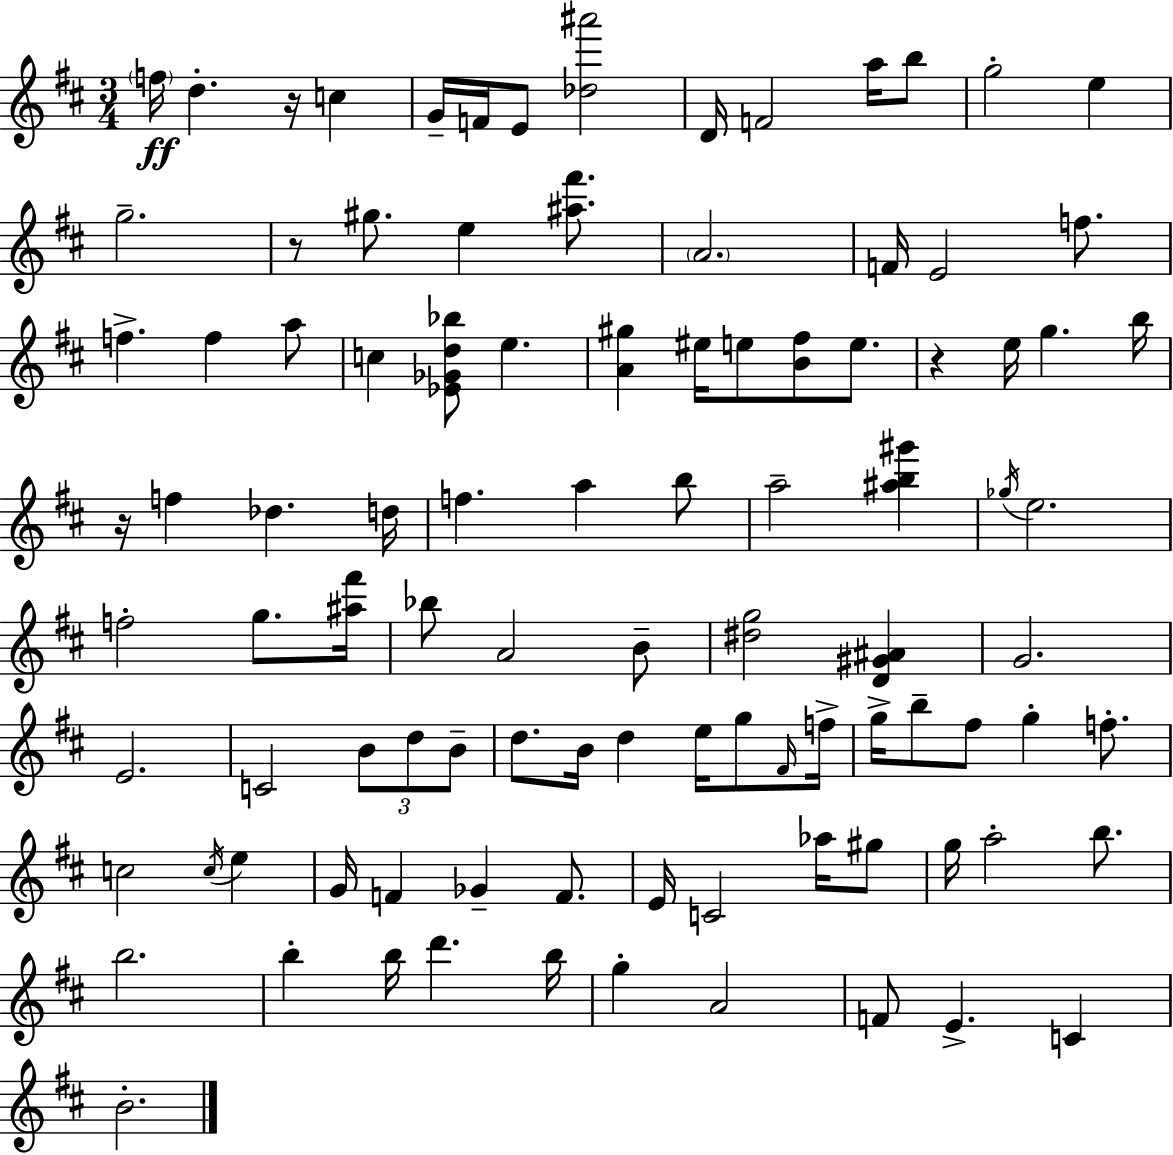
F5/s D5/q. R/s C5/q G4/s F4/s E4/e [Db5,A#6]/h D4/s F4/h A5/s B5/e G5/h E5/q G5/h. R/e G#5/e. E5/q [A#5,F#6]/e. A4/h. F4/s E4/h F5/e. F5/q. F5/q A5/e C5/q [Eb4,Gb4,D5,Bb5]/e E5/q. [A4,G#5]/q E#5/s E5/e [B4,F#5]/e E5/e. R/q E5/s G5/q. B5/s R/s F5/q Db5/q. D5/s F5/q. A5/q B5/e A5/h [A#5,B5,G#6]/q {Gb5/s} E5/h. F5/h G5/e. [A#5,F#6]/s Bb5/e A4/h B4/e [D#5,G5]/h [D4,G#4,A#4]/q G4/h. E4/h. C4/h 3(B4/e D5/e B4/e) D5/e. B4/s D5/q E5/s G5/e {F#4/s} F5/s G5/s B5/e F#5/e G5/q F5/e. C5/h {C5/s} E5/q G4/s F4/q Gb4/q F4/e. E4/s C4/h Ab5/s G#5/e G5/s A5/h B5/e. B5/h. B5/q B5/s D6/q. B5/s G5/q A4/h F4/e E4/q. C4/q B4/h.